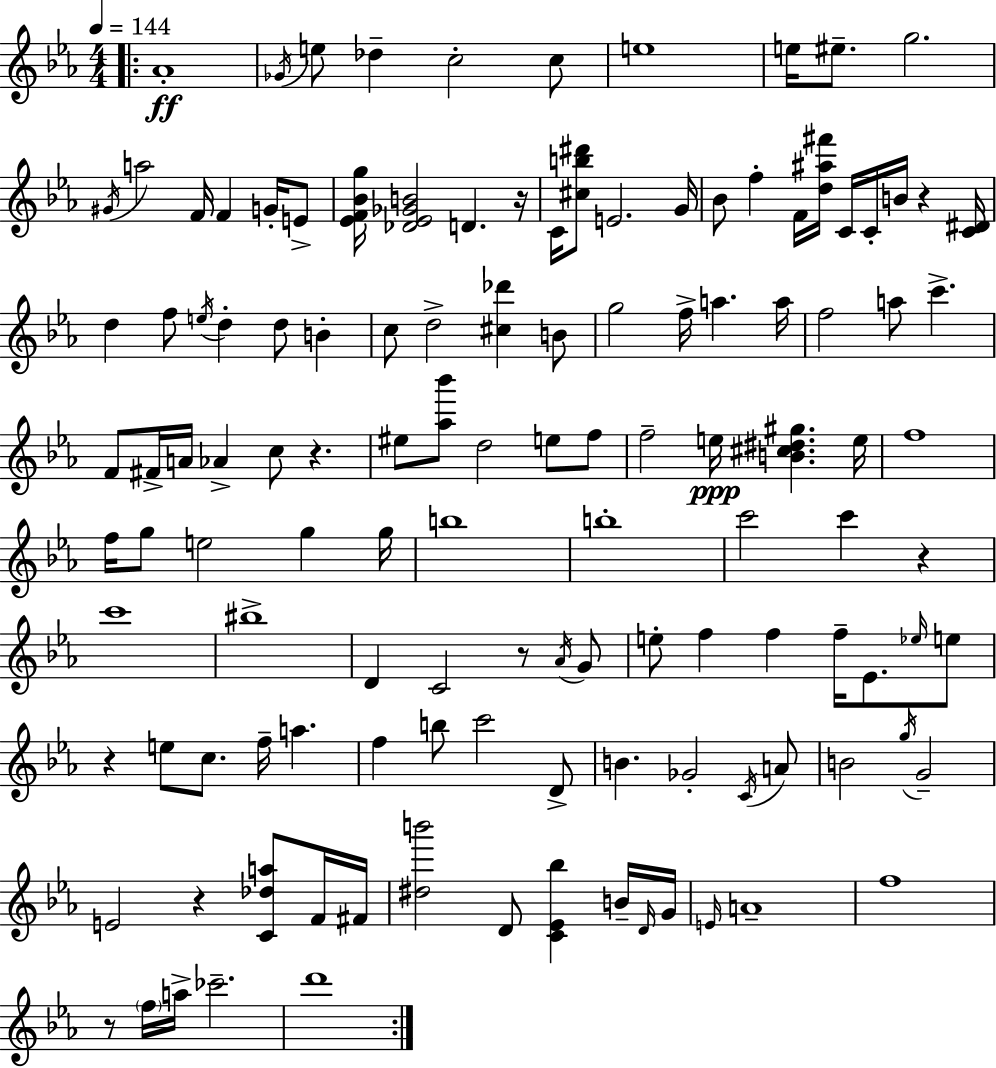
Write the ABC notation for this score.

X:1
T:
M:4/4
L:1/8
Q:1/4=144
K:Cm
|: !ff!.A8 | {/_G/2} =e !tenuto!_d2 .c4 c | =e8 | =e/2 !tenuto!^e3/2 g6 |
{/^G/2} =a4 F/2 F2 .=G/2 !accent!=E | [EFBg]/2 [_DE_G=B]4 =D3 z/2 | C/2 [^c=b^d'] =E6 G/2 | B .f2 F/2 [d^a^f']/2 C/2 .C/2 =B/2 z2 [C^D]/2 |
d2 f {/=e/2} .d2 d .=B2 | c !accent!d4 [^c_d']2 =B | g4 !accent!f/2 =a3 =a/2 | f4 =a !accent!c'3 |
F !accent!^F/2 =A/2 !accent!_A2 c z3 | ^e [ab'] d4 =e f | !tenuto!f4 !ppp!=e/2 [=B^c^d^g]3 =e/2 | f8 |
f/2 g =e4 g2 g/2 | =b8 | .=b8 | c'4 c'2 z2 |
c'8 | !accent!^b8 | D2 C4 z {/A/2} G | .=e f2 f2 !tenuto!f/2 _E3/2 {_e/2} =e |
z2 =e c3/2 !tenuto!f/2 =a3 | f2 =b c'4 !accent!D | =B3 ._G4 {/C/2} =A | =B4 {/g/2} !tenuto!G4 |
=E4 z2 [C_d=a] F/2 ^F/2 | [^d=b']4 =D [CE_b]2 !tenuto!=B/2 {=D/2} G/2 | {=E/2} !tenuto!=A8 | f8 |
z f/2 !accent!=a/2 !tenuto!_c'6 | d'8 :|